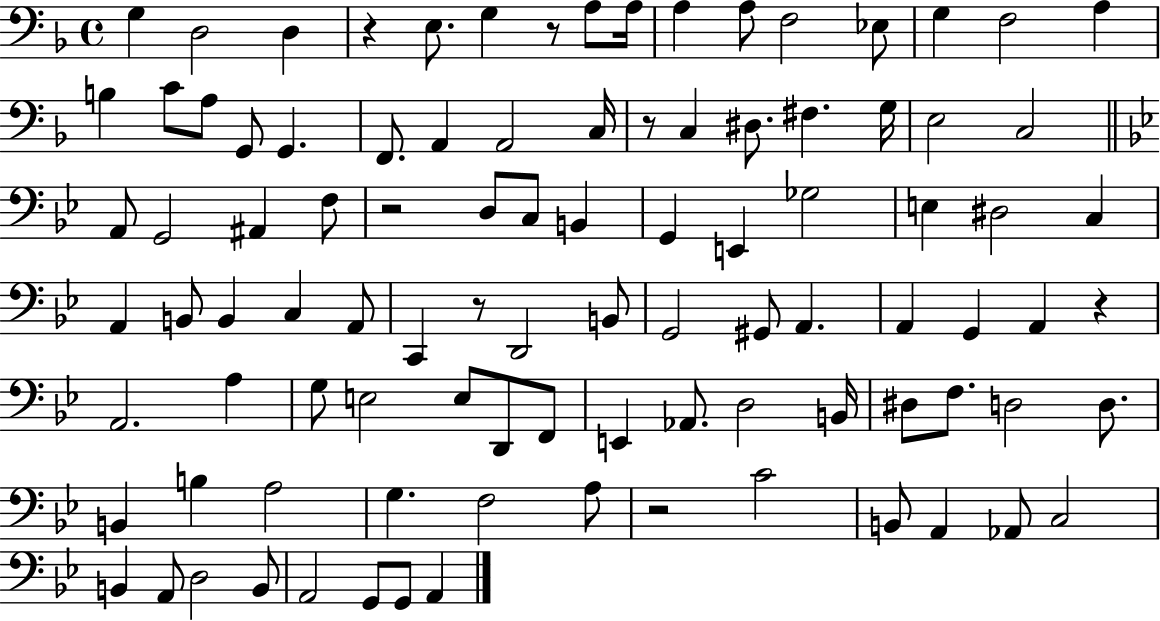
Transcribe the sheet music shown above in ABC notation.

X:1
T:
M:C
L:1/8
K:F clef=bass
G,2 D,4 D,2 | z2 E,3/2 G,2 z A, A,/2 | A,2 A, F,4 _E, | G,2 F,4 A,2 |
=B,2 C A, G,, G,,3 | F,,3/2 A,,2 A,,4 C,/2 | z C,2 ^D,3/2 ^F,3 G,/2 | E,4 C,4 ||
K:Gm clef=bass
A,, G,,4 ^A,,2 F, | z4 D, C, =B,,2 | G,,2 =E,,2 _G,4 | =E,2 ^D,4 C,2 |
A,,2 =B,, =B,,2 C,2 A,, | C,,2 z D,,4 =B,, | G,,4 ^G,, A,,3 | A,,2 G,,2 A,,2 z2 |
A,,6 A,2 | G, =E,4 =E, D,, F,, | =E,,2 _A,,3/2 D,4 =B,,/2 | ^D, F,3/2 =D,4 =D,3/2 |
=B,,2 =B,2 A,4 | G,3 F,4 A, | z4 C4 | =B,, A,,2 _A,, C,4 |
=B,,2 A,, D,4 =B,, | A,,4 G,, G,, A,,2 |]